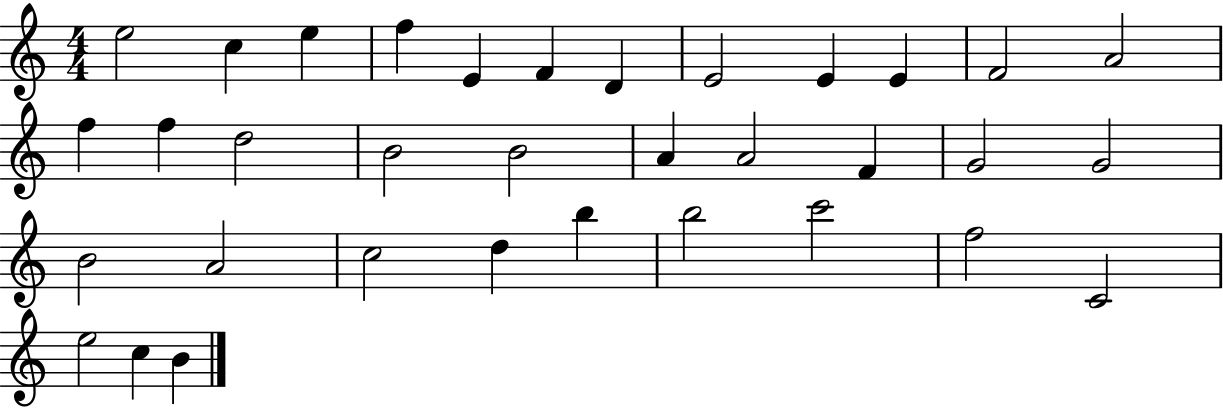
{
  \clef treble
  \numericTimeSignature
  \time 4/4
  \key c \major
  e''2 c''4 e''4 | f''4 e'4 f'4 d'4 | e'2 e'4 e'4 | f'2 a'2 | \break f''4 f''4 d''2 | b'2 b'2 | a'4 a'2 f'4 | g'2 g'2 | \break b'2 a'2 | c''2 d''4 b''4 | b''2 c'''2 | f''2 c'2 | \break e''2 c''4 b'4 | \bar "|."
}